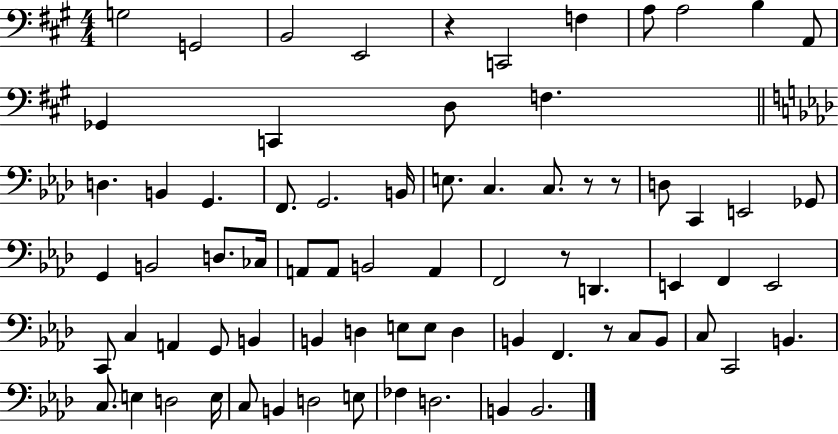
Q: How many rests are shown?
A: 5